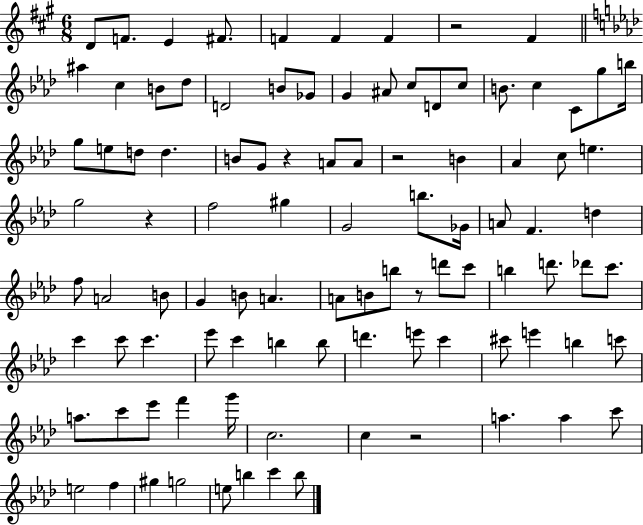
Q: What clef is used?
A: treble